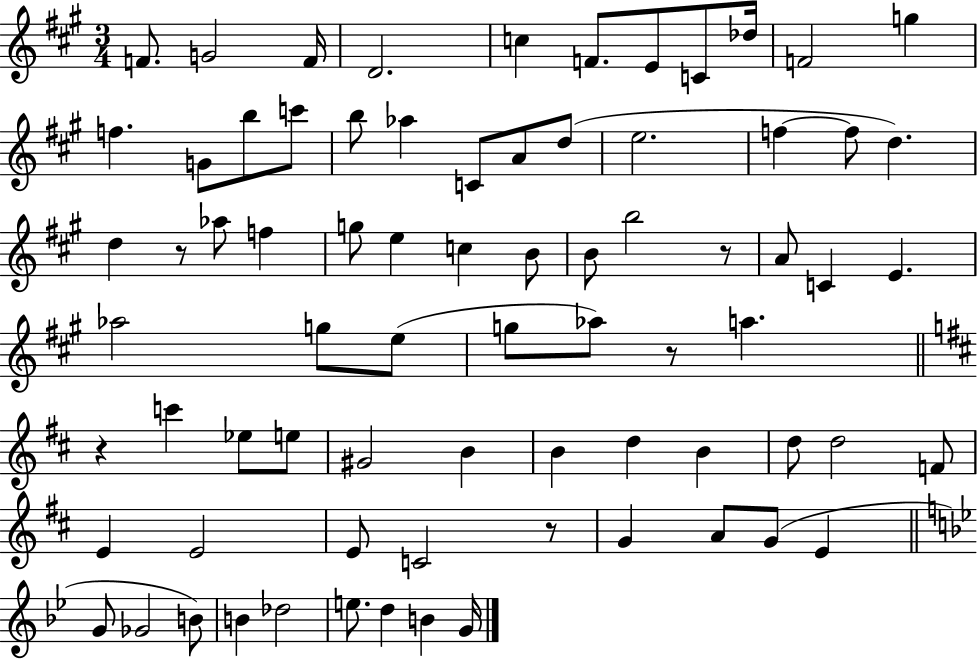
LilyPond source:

{
  \clef treble
  \numericTimeSignature
  \time 3/4
  \key a \major
  f'8. g'2 f'16 | d'2. | c''4 f'8. e'8 c'8 des''16 | f'2 g''4 | \break f''4. g'8 b''8 c'''8 | b''8 aes''4 c'8 a'8 d''8( | e''2. | f''4~ f''8 d''4.) | \break d''4 r8 aes''8 f''4 | g''8 e''4 c''4 b'8 | b'8 b''2 r8 | a'8 c'4 e'4. | \break aes''2 g''8 e''8( | g''8 aes''8) r8 a''4. | \bar "||" \break \key d \major r4 c'''4 ees''8 e''8 | gis'2 b'4 | b'4 d''4 b'4 | d''8 d''2 f'8 | \break e'4 e'2 | e'8 c'2 r8 | g'4 a'8 g'8( e'4 | \bar "||" \break \key bes \major g'8 ges'2 b'8) | b'4 des''2 | e''8. d''4 b'4 g'16 | \bar "|."
}